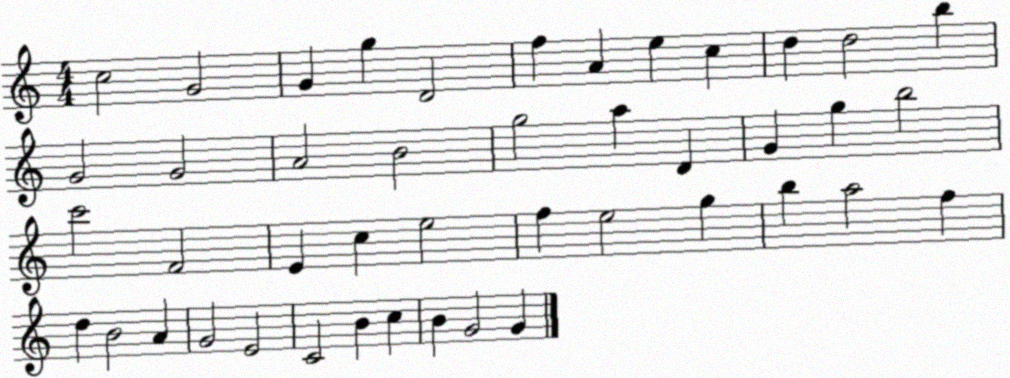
X:1
T:
M:4/4
L:1/8
K:C
c4 G4 | G2 g2 D4 | f2 A2 e2 c2 | d2 d4 b2 |
G4 G4 | A4 B4 | g4 a2 D2 | G2 g2 b4 |
c'4 F4 | E2 c2 e4 | f2 e4 g2 | b2 a4 f2 |
d2 B4 A2 | G4 E4 | C4 B2 c2 | B2 G4 G2 |]